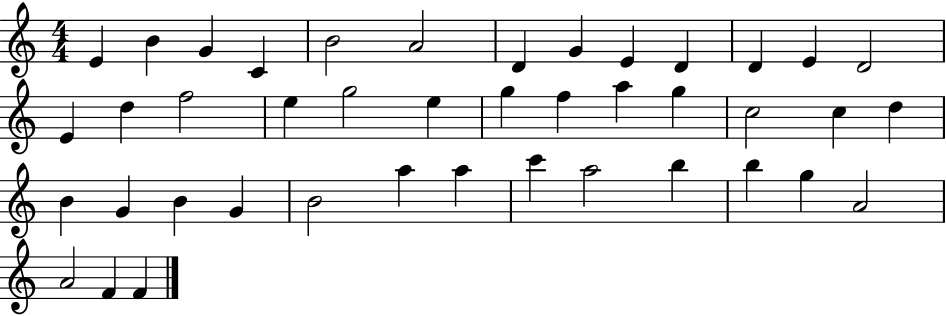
{
  \clef treble
  \numericTimeSignature
  \time 4/4
  \key c \major
  e'4 b'4 g'4 c'4 | b'2 a'2 | d'4 g'4 e'4 d'4 | d'4 e'4 d'2 | \break e'4 d''4 f''2 | e''4 g''2 e''4 | g''4 f''4 a''4 g''4 | c''2 c''4 d''4 | \break b'4 g'4 b'4 g'4 | b'2 a''4 a''4 | c'''4 a''2 b''4 | b''4 g''4 a'2 | \break a'2 f'4 f'4 | \bar "|."
}